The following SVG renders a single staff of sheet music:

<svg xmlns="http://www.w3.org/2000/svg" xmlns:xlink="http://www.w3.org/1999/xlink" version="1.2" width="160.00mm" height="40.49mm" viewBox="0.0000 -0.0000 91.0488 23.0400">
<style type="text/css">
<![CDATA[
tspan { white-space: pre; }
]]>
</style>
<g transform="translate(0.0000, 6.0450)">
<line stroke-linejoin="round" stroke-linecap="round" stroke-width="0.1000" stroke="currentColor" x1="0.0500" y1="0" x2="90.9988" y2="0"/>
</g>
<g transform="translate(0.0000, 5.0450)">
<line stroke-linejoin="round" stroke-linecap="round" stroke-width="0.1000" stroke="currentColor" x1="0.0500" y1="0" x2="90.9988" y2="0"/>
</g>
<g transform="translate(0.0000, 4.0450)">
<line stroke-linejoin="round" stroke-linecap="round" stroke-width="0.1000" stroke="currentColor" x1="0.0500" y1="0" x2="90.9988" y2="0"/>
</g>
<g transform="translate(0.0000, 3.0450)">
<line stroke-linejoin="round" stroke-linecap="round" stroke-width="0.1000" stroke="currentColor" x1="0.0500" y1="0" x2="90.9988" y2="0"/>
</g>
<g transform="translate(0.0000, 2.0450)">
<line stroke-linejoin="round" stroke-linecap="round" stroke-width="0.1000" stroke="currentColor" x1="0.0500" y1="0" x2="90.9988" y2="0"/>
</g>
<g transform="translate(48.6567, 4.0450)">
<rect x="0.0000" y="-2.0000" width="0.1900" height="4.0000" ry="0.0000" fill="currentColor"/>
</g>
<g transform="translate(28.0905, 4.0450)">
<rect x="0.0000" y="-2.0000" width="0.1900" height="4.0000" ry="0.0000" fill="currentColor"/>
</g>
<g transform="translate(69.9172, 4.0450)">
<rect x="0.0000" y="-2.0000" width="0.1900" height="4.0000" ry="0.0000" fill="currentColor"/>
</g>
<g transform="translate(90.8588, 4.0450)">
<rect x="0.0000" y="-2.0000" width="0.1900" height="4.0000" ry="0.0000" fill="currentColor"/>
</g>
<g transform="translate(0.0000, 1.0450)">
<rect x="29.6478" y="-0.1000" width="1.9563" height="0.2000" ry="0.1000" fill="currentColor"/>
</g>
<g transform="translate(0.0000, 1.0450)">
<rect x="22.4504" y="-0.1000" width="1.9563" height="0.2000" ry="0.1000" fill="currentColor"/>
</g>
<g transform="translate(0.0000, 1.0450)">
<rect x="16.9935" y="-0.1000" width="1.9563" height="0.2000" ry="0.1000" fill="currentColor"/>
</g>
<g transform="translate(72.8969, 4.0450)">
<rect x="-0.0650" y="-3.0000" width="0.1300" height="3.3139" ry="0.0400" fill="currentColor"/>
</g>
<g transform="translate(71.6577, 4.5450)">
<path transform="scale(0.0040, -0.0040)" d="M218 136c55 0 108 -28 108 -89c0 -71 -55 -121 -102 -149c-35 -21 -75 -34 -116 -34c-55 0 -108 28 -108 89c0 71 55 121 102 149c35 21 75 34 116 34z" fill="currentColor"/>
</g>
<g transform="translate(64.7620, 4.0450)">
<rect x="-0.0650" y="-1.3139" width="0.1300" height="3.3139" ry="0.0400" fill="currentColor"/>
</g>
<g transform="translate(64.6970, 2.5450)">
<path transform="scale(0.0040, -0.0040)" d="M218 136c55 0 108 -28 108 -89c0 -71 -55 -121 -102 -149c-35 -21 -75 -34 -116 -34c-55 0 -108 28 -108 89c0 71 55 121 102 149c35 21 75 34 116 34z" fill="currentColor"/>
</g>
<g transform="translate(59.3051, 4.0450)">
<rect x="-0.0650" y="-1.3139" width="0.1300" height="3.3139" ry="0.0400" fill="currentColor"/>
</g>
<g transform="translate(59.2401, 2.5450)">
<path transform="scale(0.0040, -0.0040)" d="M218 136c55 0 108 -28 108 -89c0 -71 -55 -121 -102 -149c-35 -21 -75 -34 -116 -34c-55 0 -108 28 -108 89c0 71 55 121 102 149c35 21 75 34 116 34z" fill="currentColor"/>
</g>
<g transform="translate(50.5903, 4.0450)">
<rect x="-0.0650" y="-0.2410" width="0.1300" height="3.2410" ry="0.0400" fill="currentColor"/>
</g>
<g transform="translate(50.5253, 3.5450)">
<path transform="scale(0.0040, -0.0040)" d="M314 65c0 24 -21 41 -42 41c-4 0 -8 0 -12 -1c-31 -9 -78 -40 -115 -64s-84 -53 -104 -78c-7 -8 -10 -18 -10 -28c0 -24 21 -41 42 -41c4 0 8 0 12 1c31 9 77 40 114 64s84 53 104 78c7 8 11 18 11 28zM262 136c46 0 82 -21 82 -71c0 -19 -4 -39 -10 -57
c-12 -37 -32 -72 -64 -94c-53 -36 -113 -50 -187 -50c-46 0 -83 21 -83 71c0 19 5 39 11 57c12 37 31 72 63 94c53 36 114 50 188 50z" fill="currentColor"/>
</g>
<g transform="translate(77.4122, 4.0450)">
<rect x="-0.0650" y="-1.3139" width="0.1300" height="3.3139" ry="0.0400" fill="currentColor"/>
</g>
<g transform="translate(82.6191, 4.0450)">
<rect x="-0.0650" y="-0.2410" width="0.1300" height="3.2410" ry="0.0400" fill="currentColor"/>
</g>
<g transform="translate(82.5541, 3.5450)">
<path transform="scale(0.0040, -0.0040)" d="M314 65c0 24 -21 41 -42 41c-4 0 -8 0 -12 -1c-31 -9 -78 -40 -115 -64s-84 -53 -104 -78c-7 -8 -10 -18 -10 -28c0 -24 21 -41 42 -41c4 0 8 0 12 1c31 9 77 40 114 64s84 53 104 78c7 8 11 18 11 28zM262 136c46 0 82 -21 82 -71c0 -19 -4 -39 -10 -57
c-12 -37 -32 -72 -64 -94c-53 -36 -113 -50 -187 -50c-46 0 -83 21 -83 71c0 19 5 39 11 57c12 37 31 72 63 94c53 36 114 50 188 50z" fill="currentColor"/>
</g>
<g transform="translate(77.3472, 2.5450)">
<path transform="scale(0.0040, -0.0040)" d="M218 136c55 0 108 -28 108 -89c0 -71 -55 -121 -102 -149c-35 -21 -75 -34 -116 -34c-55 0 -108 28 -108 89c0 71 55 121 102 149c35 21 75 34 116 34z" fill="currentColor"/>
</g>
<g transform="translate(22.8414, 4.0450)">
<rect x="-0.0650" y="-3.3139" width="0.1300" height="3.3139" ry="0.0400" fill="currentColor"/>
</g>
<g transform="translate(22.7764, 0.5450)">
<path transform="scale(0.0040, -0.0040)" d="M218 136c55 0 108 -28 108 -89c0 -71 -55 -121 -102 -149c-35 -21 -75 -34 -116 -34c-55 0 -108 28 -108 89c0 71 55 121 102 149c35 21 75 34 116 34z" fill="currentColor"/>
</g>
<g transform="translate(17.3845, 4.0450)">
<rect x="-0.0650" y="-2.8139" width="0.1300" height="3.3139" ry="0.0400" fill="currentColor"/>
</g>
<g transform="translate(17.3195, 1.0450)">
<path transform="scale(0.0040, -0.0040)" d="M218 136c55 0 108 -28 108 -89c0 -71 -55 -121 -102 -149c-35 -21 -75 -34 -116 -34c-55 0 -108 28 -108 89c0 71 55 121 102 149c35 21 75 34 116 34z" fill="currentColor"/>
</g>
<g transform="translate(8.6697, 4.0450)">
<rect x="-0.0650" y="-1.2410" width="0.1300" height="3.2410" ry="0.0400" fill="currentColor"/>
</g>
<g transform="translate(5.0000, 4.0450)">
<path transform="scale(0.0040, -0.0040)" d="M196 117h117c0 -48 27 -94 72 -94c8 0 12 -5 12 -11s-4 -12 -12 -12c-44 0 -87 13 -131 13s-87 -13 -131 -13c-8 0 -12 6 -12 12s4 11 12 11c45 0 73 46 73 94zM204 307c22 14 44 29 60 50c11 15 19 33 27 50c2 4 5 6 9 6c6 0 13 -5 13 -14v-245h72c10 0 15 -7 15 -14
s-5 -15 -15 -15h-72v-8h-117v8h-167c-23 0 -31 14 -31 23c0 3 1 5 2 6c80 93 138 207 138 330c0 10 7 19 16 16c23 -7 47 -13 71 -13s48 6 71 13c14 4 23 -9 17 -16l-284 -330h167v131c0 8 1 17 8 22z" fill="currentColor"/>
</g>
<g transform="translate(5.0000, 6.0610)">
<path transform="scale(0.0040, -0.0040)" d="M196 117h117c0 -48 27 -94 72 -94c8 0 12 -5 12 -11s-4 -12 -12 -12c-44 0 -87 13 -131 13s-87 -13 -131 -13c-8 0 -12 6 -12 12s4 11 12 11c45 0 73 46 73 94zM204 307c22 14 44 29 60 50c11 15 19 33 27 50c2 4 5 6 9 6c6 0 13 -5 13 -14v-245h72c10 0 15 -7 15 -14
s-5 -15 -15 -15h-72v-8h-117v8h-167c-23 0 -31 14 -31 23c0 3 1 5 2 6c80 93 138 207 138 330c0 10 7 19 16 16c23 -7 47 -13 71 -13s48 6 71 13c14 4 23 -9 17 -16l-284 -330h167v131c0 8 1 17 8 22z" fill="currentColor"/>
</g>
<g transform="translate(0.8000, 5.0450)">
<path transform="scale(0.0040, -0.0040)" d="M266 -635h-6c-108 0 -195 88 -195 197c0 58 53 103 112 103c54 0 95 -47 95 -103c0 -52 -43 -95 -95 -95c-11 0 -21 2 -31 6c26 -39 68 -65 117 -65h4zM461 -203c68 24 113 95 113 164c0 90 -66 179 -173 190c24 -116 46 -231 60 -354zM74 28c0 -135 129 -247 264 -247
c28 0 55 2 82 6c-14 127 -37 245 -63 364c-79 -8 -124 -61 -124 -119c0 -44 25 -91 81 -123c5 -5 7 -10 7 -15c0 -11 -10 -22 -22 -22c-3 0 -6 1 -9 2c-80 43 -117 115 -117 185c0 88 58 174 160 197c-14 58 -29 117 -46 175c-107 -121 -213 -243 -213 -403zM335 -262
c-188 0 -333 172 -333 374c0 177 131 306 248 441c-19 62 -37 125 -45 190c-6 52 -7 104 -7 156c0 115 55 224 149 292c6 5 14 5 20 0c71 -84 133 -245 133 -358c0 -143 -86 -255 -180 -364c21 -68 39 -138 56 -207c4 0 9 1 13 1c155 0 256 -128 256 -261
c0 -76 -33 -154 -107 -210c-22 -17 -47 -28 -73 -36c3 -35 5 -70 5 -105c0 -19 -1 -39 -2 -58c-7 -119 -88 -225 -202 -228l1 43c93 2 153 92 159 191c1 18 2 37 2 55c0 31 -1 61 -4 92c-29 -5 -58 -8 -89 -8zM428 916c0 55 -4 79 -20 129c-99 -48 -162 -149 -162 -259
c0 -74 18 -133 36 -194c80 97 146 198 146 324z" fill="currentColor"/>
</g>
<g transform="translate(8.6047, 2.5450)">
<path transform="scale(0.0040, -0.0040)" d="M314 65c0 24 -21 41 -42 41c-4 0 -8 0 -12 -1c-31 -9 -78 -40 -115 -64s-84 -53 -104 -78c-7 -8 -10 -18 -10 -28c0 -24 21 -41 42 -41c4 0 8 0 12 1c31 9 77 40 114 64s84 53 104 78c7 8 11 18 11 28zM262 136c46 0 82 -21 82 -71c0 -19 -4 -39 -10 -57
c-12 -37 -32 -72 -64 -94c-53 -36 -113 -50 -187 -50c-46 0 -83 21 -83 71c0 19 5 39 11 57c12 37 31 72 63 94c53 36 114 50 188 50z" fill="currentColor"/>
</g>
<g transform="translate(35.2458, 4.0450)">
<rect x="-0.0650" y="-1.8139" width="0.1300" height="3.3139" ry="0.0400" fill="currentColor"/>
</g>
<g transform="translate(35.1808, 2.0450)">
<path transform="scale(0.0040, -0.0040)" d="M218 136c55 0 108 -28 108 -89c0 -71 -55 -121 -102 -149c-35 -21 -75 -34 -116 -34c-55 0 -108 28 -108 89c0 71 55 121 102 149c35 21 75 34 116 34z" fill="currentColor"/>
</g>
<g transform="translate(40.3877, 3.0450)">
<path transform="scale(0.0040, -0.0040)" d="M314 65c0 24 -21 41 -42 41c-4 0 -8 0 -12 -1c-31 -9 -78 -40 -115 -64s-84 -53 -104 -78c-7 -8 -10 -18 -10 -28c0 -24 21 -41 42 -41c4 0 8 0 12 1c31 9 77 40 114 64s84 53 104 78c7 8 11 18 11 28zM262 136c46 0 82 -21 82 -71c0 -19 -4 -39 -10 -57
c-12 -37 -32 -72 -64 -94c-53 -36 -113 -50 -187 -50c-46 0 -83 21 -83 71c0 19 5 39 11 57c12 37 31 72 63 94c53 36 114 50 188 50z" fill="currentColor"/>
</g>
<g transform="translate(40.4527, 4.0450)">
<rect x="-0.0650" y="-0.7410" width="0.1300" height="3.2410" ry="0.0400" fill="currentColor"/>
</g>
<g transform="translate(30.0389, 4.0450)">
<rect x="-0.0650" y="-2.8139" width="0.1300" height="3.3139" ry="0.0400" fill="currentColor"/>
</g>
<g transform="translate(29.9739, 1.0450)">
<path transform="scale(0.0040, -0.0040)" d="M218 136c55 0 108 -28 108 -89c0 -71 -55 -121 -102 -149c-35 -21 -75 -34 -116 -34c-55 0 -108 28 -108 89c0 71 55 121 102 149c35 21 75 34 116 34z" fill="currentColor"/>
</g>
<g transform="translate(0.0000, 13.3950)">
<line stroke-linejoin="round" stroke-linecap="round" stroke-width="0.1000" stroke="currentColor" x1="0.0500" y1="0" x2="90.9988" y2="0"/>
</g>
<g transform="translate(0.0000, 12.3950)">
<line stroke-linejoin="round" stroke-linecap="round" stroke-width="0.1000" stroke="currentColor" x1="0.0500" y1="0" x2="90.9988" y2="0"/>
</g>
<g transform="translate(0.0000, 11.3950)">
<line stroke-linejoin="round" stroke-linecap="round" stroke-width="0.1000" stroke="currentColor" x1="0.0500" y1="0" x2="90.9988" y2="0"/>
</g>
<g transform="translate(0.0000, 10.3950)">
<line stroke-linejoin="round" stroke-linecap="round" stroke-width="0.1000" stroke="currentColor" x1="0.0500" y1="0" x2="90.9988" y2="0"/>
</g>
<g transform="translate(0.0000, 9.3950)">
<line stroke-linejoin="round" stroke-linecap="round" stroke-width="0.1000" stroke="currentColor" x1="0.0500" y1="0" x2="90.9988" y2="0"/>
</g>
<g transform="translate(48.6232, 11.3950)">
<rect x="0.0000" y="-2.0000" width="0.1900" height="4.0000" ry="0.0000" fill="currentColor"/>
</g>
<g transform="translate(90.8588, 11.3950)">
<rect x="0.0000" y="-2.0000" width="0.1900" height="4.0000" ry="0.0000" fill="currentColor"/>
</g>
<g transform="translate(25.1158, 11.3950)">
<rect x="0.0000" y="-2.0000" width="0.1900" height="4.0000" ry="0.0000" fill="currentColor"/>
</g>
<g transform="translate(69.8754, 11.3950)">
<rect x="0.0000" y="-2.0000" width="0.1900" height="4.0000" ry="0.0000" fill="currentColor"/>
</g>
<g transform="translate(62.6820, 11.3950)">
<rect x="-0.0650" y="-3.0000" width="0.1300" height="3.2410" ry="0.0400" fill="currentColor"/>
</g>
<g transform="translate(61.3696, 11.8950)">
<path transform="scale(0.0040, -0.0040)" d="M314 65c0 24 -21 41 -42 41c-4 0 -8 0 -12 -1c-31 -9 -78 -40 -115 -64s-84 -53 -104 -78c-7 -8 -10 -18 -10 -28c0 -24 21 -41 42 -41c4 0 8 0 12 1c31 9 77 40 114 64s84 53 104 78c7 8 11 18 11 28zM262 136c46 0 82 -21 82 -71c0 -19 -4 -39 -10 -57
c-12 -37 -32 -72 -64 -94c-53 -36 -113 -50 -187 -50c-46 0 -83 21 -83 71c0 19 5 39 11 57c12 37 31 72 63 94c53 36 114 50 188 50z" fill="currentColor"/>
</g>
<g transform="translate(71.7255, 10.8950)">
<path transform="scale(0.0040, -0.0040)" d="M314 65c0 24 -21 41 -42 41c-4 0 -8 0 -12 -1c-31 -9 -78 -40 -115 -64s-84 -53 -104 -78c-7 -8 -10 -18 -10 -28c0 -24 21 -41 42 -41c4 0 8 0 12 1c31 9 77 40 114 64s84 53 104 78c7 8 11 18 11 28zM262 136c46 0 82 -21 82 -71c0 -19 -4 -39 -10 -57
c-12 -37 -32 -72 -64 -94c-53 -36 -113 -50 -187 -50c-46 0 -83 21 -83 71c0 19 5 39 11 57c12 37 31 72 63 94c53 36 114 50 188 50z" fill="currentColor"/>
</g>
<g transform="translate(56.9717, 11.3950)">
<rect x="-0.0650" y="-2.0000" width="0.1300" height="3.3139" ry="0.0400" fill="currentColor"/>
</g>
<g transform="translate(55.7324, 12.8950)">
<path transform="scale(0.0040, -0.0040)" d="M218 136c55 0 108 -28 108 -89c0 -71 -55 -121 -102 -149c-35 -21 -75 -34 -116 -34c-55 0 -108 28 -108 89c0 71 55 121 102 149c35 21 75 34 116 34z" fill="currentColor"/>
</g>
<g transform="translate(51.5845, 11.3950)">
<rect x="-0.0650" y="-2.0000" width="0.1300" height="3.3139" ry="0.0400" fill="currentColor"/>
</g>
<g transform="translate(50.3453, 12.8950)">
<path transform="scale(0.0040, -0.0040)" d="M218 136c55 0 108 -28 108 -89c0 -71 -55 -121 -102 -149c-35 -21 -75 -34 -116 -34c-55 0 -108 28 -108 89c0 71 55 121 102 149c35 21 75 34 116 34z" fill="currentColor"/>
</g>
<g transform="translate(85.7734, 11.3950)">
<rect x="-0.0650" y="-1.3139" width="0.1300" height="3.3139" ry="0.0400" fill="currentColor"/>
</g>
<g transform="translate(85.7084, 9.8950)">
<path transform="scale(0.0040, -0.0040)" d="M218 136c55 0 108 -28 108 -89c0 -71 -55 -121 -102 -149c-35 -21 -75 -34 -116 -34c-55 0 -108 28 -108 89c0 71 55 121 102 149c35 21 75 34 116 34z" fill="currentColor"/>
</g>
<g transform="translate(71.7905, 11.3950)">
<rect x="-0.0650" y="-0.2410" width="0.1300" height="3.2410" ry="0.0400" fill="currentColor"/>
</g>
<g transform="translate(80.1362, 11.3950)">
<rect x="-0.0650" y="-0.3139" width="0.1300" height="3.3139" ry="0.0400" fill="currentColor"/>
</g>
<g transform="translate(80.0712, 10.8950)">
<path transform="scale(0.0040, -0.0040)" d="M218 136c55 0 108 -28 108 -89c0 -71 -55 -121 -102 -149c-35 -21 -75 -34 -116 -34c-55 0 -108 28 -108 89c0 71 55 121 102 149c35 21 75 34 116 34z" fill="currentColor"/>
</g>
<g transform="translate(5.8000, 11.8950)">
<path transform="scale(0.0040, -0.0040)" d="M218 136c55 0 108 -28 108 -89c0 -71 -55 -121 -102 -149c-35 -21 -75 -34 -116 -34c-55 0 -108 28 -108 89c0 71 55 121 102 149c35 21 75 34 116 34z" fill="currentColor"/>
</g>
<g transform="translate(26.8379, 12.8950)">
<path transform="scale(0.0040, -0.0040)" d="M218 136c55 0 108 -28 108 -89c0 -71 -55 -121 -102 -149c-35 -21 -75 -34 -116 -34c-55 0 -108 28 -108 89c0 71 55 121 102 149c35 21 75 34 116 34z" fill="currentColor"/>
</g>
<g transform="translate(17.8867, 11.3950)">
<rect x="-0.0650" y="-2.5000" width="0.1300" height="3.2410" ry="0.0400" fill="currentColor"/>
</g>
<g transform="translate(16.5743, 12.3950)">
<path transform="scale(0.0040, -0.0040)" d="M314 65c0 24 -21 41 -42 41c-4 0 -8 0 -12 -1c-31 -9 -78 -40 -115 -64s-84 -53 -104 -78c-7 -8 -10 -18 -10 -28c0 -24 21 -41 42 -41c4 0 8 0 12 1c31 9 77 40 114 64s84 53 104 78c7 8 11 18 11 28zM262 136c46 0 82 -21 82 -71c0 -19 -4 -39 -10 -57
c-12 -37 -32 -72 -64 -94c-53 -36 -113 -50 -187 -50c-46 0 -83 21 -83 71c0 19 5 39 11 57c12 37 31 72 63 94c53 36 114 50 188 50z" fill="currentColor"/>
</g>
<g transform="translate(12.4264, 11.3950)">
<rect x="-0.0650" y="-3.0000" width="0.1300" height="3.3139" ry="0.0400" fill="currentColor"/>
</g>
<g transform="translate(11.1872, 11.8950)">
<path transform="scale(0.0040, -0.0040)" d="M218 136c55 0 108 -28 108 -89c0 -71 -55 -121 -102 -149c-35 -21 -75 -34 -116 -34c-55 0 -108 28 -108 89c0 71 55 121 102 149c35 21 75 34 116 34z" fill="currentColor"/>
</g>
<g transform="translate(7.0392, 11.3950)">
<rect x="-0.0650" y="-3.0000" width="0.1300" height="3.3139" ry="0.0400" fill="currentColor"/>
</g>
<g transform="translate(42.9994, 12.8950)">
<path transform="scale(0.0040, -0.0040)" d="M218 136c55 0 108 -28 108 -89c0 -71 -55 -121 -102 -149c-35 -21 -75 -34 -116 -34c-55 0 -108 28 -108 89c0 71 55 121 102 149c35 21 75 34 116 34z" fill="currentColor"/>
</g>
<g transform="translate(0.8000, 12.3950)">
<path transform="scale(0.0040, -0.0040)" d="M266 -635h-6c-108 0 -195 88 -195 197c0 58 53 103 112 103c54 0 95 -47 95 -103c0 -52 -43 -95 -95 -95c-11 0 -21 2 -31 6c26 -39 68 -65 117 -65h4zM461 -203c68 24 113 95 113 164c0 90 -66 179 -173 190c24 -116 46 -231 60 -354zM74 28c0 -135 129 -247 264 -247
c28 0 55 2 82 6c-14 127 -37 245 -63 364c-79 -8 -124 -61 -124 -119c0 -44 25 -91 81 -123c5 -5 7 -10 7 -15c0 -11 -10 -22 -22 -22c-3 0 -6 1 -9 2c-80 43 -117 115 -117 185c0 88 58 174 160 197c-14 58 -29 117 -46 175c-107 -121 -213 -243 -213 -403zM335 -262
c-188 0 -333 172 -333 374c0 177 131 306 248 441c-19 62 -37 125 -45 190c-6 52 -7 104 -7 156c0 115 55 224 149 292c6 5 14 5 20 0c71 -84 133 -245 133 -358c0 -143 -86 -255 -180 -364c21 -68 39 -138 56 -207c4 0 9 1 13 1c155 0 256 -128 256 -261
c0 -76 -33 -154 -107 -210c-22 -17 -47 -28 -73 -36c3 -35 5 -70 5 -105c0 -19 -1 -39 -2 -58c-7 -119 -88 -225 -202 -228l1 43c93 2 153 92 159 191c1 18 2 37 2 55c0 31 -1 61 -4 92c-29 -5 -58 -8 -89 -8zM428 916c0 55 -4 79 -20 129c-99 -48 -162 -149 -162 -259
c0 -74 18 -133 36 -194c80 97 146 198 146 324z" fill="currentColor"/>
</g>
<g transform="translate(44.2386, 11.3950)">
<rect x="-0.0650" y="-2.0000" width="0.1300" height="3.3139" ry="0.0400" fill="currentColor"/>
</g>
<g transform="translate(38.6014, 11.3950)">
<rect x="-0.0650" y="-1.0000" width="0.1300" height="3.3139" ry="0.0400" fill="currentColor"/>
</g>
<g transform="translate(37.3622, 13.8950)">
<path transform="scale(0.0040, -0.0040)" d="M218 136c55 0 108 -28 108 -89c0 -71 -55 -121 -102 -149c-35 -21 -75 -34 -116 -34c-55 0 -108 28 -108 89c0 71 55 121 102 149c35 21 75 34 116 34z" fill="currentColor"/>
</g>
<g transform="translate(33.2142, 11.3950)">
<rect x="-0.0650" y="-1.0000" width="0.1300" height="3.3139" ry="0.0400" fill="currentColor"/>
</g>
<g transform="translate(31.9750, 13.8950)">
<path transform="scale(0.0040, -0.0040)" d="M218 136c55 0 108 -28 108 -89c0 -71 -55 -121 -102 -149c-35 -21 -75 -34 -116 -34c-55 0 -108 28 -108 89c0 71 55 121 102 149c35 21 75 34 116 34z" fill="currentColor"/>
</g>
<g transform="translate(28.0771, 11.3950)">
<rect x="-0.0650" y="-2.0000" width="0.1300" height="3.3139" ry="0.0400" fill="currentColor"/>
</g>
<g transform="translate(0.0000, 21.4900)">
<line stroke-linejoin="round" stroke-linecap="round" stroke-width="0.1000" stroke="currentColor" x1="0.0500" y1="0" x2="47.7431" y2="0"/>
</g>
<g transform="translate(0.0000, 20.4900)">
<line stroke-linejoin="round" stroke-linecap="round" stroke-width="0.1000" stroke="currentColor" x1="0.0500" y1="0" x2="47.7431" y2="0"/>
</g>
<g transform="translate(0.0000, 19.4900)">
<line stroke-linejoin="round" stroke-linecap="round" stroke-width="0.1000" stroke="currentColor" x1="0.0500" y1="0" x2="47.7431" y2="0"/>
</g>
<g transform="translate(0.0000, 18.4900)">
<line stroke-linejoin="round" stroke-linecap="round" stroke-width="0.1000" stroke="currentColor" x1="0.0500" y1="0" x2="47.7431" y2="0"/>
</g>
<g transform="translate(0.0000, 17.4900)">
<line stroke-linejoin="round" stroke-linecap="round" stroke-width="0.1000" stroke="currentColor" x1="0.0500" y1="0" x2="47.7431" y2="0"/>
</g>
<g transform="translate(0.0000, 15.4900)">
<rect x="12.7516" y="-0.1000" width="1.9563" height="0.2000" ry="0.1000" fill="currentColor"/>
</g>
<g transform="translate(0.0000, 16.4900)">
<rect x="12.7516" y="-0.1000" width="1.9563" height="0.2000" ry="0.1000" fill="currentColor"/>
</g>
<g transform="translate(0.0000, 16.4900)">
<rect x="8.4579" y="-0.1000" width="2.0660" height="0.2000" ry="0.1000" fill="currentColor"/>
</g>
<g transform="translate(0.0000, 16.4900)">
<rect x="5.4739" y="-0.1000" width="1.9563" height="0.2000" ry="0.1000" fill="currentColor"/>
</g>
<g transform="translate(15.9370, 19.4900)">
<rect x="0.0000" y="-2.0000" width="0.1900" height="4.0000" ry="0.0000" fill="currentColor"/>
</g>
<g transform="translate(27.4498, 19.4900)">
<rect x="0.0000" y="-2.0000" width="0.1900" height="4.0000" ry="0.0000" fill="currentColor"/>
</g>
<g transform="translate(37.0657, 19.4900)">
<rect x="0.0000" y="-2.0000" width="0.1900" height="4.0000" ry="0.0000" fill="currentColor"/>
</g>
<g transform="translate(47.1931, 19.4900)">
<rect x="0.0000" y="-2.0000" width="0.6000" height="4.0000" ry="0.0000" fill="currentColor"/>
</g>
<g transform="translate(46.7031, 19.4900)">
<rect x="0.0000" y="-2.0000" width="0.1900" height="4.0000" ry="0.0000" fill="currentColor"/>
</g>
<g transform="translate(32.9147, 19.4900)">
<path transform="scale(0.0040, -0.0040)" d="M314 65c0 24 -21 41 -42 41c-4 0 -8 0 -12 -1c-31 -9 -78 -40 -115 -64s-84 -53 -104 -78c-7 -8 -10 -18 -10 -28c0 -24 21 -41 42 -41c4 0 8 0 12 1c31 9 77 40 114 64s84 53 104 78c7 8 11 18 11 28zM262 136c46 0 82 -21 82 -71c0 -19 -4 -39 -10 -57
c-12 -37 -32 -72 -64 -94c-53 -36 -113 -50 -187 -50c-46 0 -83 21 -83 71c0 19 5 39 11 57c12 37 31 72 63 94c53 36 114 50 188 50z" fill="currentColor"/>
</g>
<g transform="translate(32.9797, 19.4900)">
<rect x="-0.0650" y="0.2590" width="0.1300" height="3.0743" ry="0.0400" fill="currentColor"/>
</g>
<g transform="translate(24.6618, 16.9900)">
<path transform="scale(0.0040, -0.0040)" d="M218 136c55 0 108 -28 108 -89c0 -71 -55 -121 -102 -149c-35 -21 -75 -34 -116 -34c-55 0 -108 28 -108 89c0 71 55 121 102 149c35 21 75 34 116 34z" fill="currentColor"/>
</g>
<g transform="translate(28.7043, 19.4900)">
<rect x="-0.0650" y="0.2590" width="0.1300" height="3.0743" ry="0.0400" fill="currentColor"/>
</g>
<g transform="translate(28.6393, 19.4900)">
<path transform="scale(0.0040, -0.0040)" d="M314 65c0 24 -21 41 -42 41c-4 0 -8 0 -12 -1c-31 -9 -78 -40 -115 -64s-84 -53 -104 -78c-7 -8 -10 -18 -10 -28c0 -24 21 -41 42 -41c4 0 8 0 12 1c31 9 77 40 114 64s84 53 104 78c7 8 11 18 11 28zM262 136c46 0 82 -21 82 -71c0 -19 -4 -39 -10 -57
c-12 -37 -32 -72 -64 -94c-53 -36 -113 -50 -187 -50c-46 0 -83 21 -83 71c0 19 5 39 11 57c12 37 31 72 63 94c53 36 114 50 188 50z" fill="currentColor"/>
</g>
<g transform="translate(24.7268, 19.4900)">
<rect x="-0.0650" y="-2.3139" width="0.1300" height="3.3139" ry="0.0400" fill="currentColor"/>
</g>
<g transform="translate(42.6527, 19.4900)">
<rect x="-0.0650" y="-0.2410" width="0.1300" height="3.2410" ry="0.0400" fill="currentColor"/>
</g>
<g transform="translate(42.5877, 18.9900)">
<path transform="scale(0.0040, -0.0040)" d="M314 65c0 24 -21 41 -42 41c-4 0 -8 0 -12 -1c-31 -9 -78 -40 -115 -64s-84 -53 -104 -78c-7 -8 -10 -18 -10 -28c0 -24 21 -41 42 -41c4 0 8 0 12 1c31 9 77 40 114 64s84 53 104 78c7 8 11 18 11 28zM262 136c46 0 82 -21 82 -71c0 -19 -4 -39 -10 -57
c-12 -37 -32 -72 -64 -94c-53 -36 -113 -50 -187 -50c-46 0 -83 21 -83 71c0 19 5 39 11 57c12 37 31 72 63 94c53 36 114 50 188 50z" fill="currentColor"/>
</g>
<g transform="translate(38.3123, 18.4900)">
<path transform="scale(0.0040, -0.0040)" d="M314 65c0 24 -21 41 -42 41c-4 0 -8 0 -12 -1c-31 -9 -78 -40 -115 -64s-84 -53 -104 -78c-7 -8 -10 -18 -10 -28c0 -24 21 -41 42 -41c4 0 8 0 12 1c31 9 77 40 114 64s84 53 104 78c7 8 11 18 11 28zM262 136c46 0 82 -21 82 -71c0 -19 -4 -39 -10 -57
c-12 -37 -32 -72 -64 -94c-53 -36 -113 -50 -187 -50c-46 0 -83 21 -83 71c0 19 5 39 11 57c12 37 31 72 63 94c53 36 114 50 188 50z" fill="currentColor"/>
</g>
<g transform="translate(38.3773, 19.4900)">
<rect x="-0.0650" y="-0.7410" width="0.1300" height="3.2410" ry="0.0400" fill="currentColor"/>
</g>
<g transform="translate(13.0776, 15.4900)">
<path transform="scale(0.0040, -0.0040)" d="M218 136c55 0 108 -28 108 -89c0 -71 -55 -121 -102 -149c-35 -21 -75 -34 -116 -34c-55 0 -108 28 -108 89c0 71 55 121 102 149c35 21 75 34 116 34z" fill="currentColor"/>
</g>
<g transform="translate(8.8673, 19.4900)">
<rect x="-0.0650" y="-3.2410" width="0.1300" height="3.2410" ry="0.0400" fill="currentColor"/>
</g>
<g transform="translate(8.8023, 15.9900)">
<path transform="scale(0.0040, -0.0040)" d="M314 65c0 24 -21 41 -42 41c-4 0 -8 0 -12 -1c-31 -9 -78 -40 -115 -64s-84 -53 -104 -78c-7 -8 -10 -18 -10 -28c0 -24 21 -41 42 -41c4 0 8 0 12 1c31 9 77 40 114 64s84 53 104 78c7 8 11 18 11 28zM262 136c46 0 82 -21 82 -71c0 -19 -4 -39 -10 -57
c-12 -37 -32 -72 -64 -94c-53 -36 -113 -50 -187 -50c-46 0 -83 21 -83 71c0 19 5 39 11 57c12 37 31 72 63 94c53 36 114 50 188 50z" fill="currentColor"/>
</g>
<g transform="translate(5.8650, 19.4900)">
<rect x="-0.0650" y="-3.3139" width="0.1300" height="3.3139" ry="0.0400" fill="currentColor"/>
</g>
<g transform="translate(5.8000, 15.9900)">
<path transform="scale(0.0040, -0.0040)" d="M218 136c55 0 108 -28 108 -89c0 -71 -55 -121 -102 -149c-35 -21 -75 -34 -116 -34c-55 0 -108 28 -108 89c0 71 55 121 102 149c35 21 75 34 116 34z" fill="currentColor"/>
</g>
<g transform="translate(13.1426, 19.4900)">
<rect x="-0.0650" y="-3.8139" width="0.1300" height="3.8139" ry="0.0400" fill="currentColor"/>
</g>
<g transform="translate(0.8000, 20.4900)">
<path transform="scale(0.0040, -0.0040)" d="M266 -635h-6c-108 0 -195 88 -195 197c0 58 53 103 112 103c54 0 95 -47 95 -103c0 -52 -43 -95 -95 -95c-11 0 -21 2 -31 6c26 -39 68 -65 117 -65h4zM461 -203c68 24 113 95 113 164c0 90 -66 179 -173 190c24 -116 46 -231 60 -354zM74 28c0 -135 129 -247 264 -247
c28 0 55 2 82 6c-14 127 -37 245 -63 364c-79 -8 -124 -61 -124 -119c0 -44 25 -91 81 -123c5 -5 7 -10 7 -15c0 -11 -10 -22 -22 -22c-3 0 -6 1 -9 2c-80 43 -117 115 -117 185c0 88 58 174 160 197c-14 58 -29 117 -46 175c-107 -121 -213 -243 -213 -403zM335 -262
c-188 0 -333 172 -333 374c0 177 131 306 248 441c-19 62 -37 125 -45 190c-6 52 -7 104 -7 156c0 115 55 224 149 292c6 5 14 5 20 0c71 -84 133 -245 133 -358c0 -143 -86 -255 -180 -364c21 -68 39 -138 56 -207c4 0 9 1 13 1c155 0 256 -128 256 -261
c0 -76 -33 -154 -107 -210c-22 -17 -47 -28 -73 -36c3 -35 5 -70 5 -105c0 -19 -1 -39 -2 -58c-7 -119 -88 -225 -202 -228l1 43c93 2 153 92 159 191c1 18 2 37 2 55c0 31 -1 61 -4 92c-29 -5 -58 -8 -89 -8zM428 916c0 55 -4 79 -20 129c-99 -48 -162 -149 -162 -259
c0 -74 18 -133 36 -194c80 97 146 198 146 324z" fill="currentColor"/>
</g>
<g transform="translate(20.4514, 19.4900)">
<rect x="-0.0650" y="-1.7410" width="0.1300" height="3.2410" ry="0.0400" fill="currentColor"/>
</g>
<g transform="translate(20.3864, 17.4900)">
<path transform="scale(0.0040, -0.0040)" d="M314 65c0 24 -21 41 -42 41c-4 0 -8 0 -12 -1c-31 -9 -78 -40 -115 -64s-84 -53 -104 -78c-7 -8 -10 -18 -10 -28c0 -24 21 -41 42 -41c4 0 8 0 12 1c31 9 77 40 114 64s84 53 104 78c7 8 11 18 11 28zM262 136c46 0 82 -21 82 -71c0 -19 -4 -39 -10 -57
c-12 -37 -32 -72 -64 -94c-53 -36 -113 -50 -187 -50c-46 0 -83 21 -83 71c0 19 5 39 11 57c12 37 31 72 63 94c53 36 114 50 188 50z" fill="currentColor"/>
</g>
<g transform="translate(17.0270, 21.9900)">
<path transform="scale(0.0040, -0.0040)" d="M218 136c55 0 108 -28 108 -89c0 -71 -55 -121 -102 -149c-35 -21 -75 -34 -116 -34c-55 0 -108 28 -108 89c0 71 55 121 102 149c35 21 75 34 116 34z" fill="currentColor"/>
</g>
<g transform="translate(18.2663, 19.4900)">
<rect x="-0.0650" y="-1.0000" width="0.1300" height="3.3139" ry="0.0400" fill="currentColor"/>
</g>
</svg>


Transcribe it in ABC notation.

X:1
T:
M:4/4
L:1/8
K:C
e4 a2 b2 | a2 f2 d4 | c4 e2 e2 | A2 e2 c4 |
A2 A2 G4 | F2 D2 D2 F2 | F2 F2 A4 | c4 c2 e2 |
b2 b4 c'2 | D2 f4 g2 | B4 B4 | d4 c4 |]